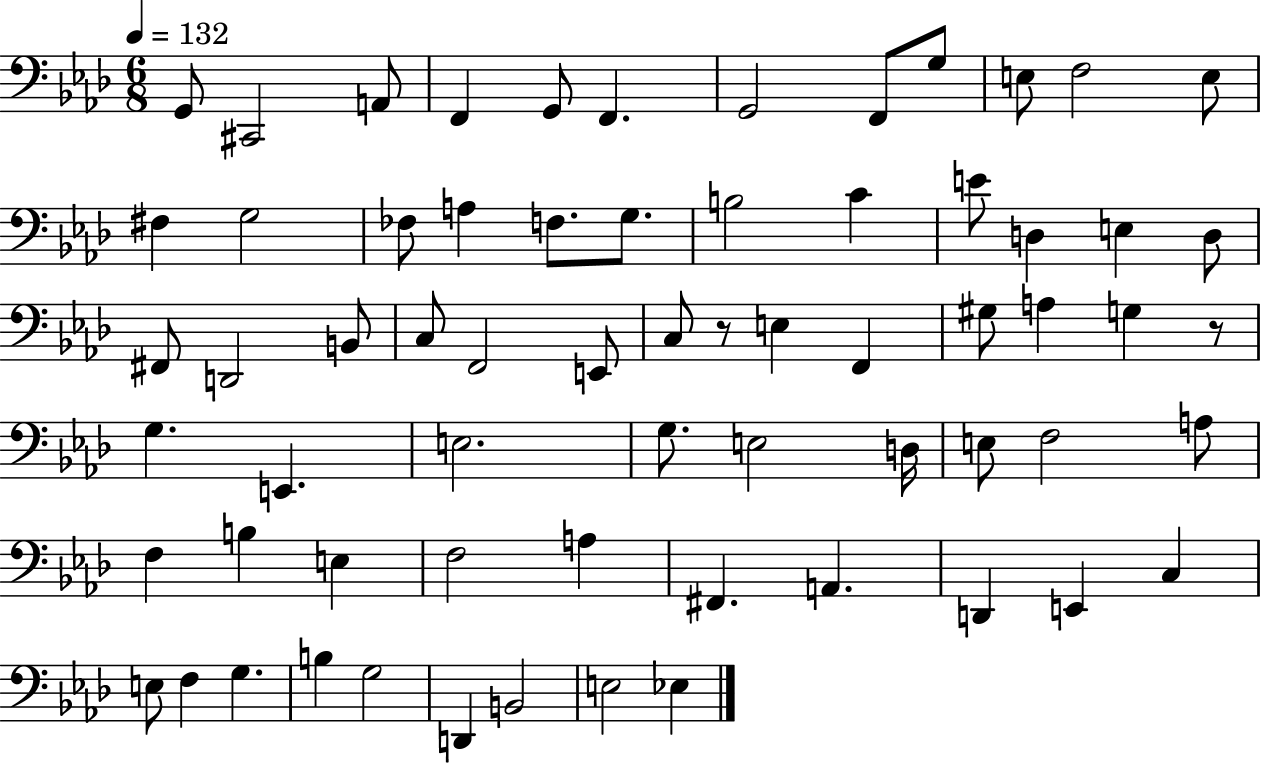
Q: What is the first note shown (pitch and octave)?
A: G2